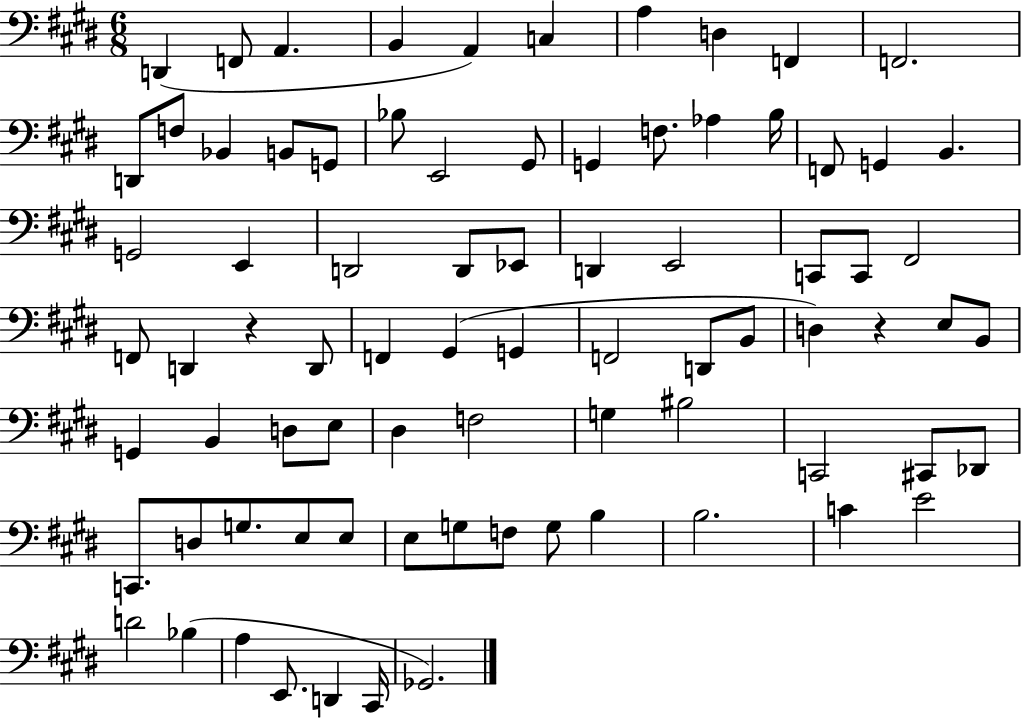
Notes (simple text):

D2/q F2/e A2/q. B2/q A2/q C3/q A3/q D3/q F2/q F2/h. D2/e F3/e Bb2/q B2/e G2/e Bb3/e E2/h G#2/e G2/q F3/e. Ab3/q B3/s F2/e G2/q B2/q. G2/h E2/q D2/h D2/e Eb2/e D2/q E2/h C2/e C2/e F#2/h F2/e D2/q R/q D2/e F2/q G#2/q G2/q F2/h D2/e B2/e D3/q R/q E3/e B2/e G2/q B2/q D3/e E3/e D#3/q F3/h G3/q B#3/h C2/h C#2/e Db2/e C2/e. D3/e G3/e. E3/e E3/e E3/e G3/e F3/e G3/e B3/q B3/h. C4/q E4/h D4/h Bb3/q A3/q E2/e. D2/q C#2/s Gb2/h.